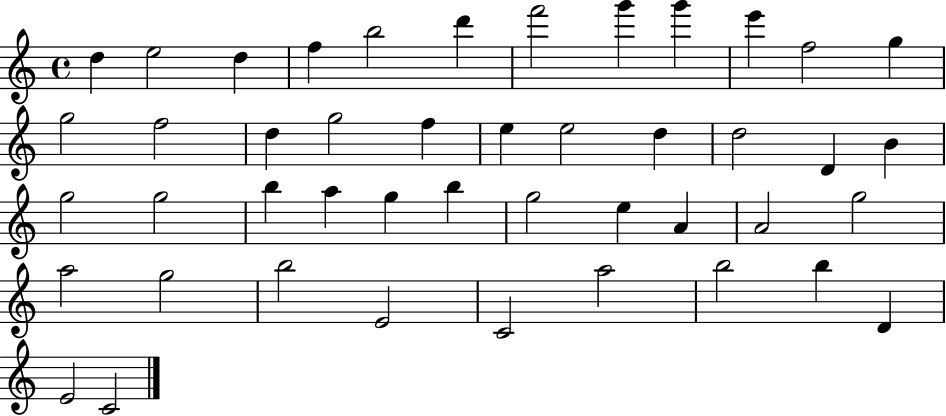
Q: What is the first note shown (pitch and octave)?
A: D5